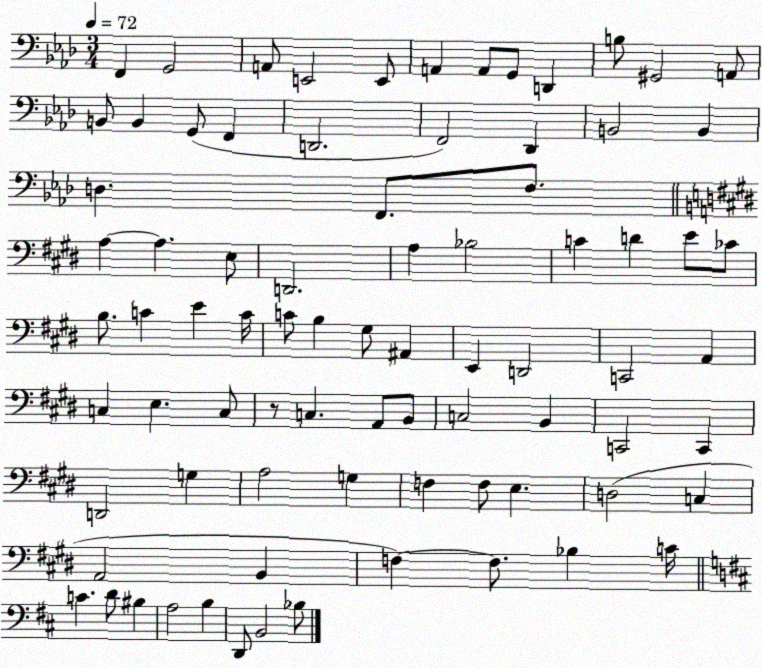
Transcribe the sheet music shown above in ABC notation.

X:1
T:
M:3/4
L:1/8
Q:1/4=72
K:Ab clef=bass
F,,2 G,,4 | =A,, =E,,4 =E,, | =A,,2 =A,, G,, =D,,2 | =B, ^G,,4 =A,, |
=B,, =B,,2 (G,, F,,2 | =D,,6 | F,,4) D,,2 | =B,,4 =B,,2 |
=D,3 F,,3/2 F,3/2 ||
K:E clef=bass
A,2- A,3 E, | =D,,6 | A,2 _B,4 | =C2 =D2 E _C |
B,3/2 =C2 E2 =C/2 | =C B,2 G, ^A,,2 | E,,2 =D,,4 | =C,,4 A,,2 |
=C,2 E,3 =C, | z =C,3 A,, B,, | =C,4 B,,2 | =C,,4 =C,,2 |
=D,,4 =G,2 | A,4 =G,2 | =F,2 =F, E,3 | (=D,4 =C,2 |
A,,4 B,,2 | =F,2-) =F,3/2 _B,2 =C/2 ||
K:D clef=bass
=C3 D ^B,2 | A,4 B,2 | D,, B,,4 _B, |]